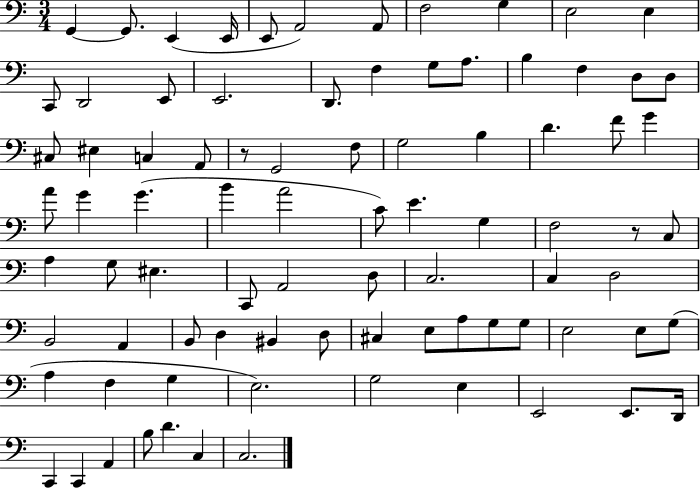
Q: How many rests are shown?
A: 2